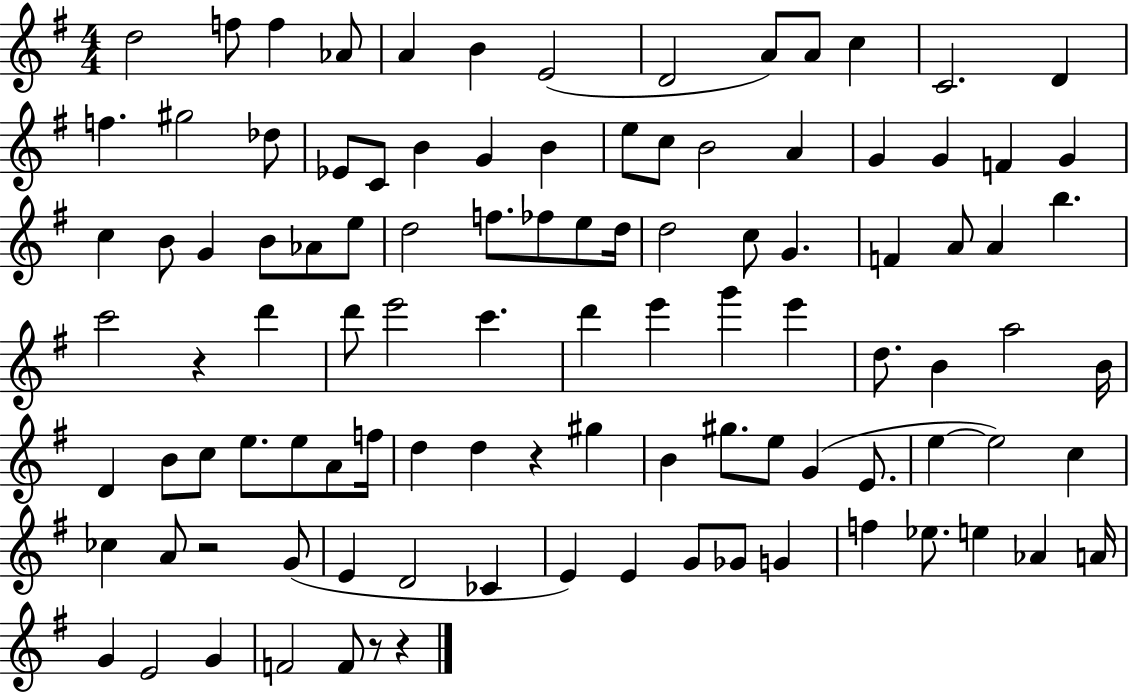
{
  \clef treble
  \numericTimeSignature
  \time 4/4
  \key g \major
  d''2 f''8 f''4 aes'8 | a'4 b'4 e'2( | d'2 a'8) a'8 c''4 | c'2. d'4 | \break f''4. gis''2 des''8 | ees'8 c'8 b'4 g'4 b'4 | e''8 c''8 b'2 a'4 | g'4 g'4 f'4 g'4 | \break c''4 b'8 g'4 b'8 aes'8 e''8 | d''2 f''8. fes''8 e''8 d''16 | d''2 c''8 g'4. | f'4 a'8 a'4 b''4. | \break c'''2 r4 d'''4 | d'''8 e'''2 c'''4. | d'''4 e'''4 g'''4 e'''4 | d''8. b'4 a''2 b'16 | \break d'4 b'8 c''8 e''8. e''8 a'8 f''16 | d''4 d''4 r4 gis''4 | b'4 gis''8. e''8 g'4( e'8. | e''4~ e''2) c''4 | \break ces''4 a'8 r2 g'8( | e'4 d'2 ces'4 | e'4) e'4 g'8 ges'8 g'4 | f''4 ees''8. e''4 aes'4 a'16 | \break g'4 e'2 g'4 | f'2 f'8 r8 r4 | \bar "|."
}